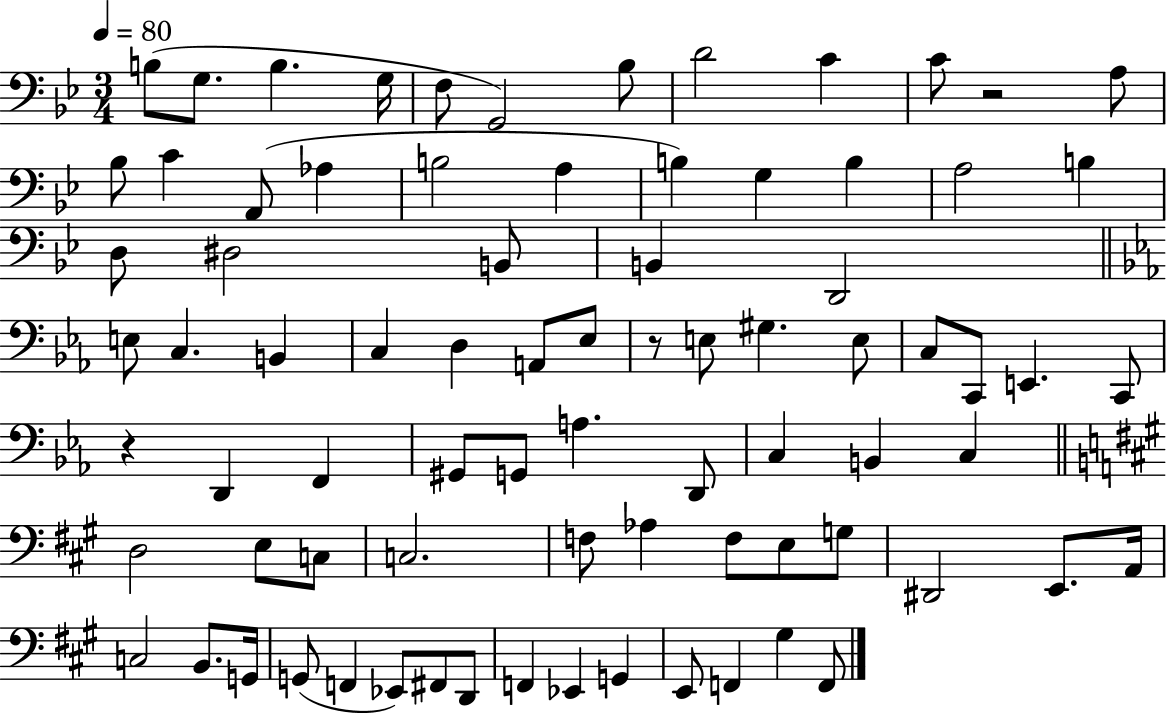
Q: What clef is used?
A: bass